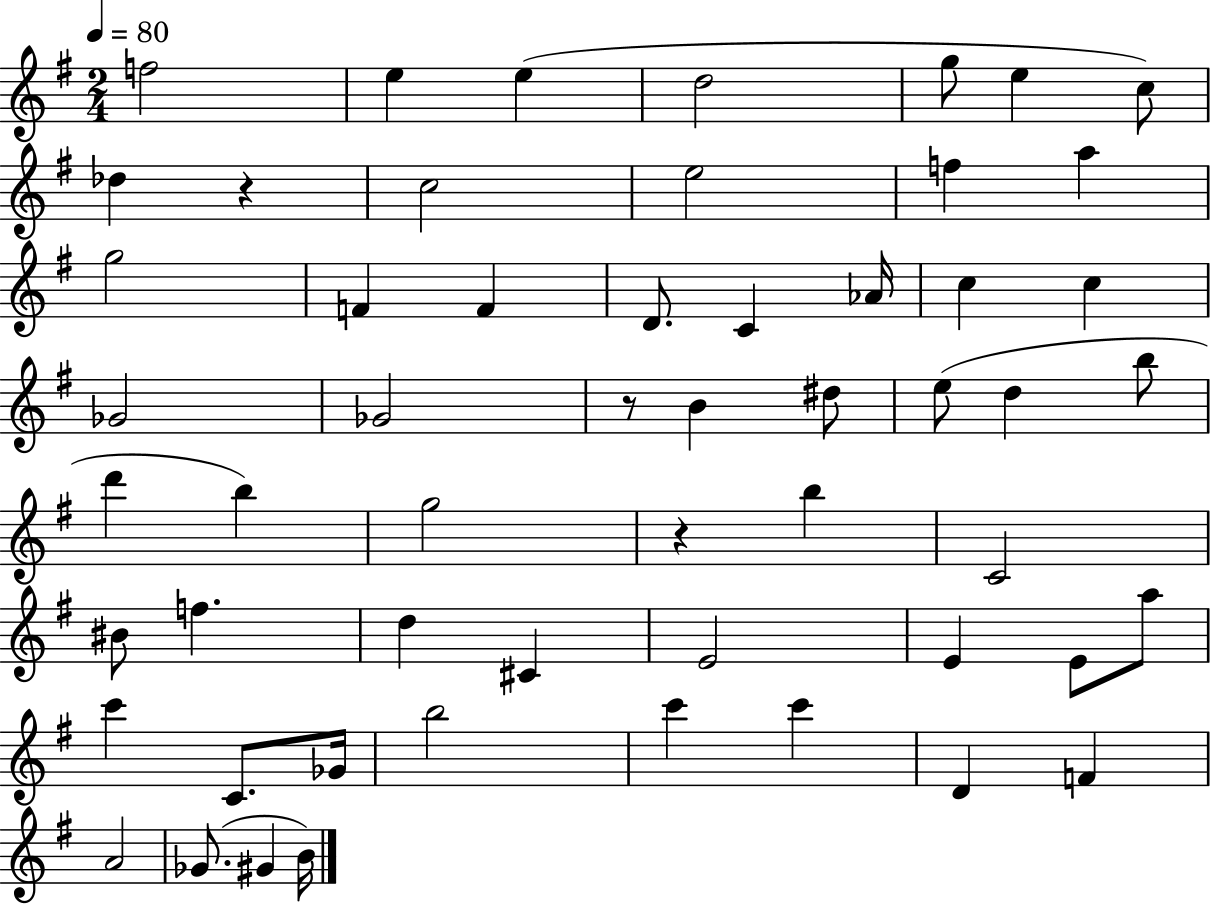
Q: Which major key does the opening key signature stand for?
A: G major